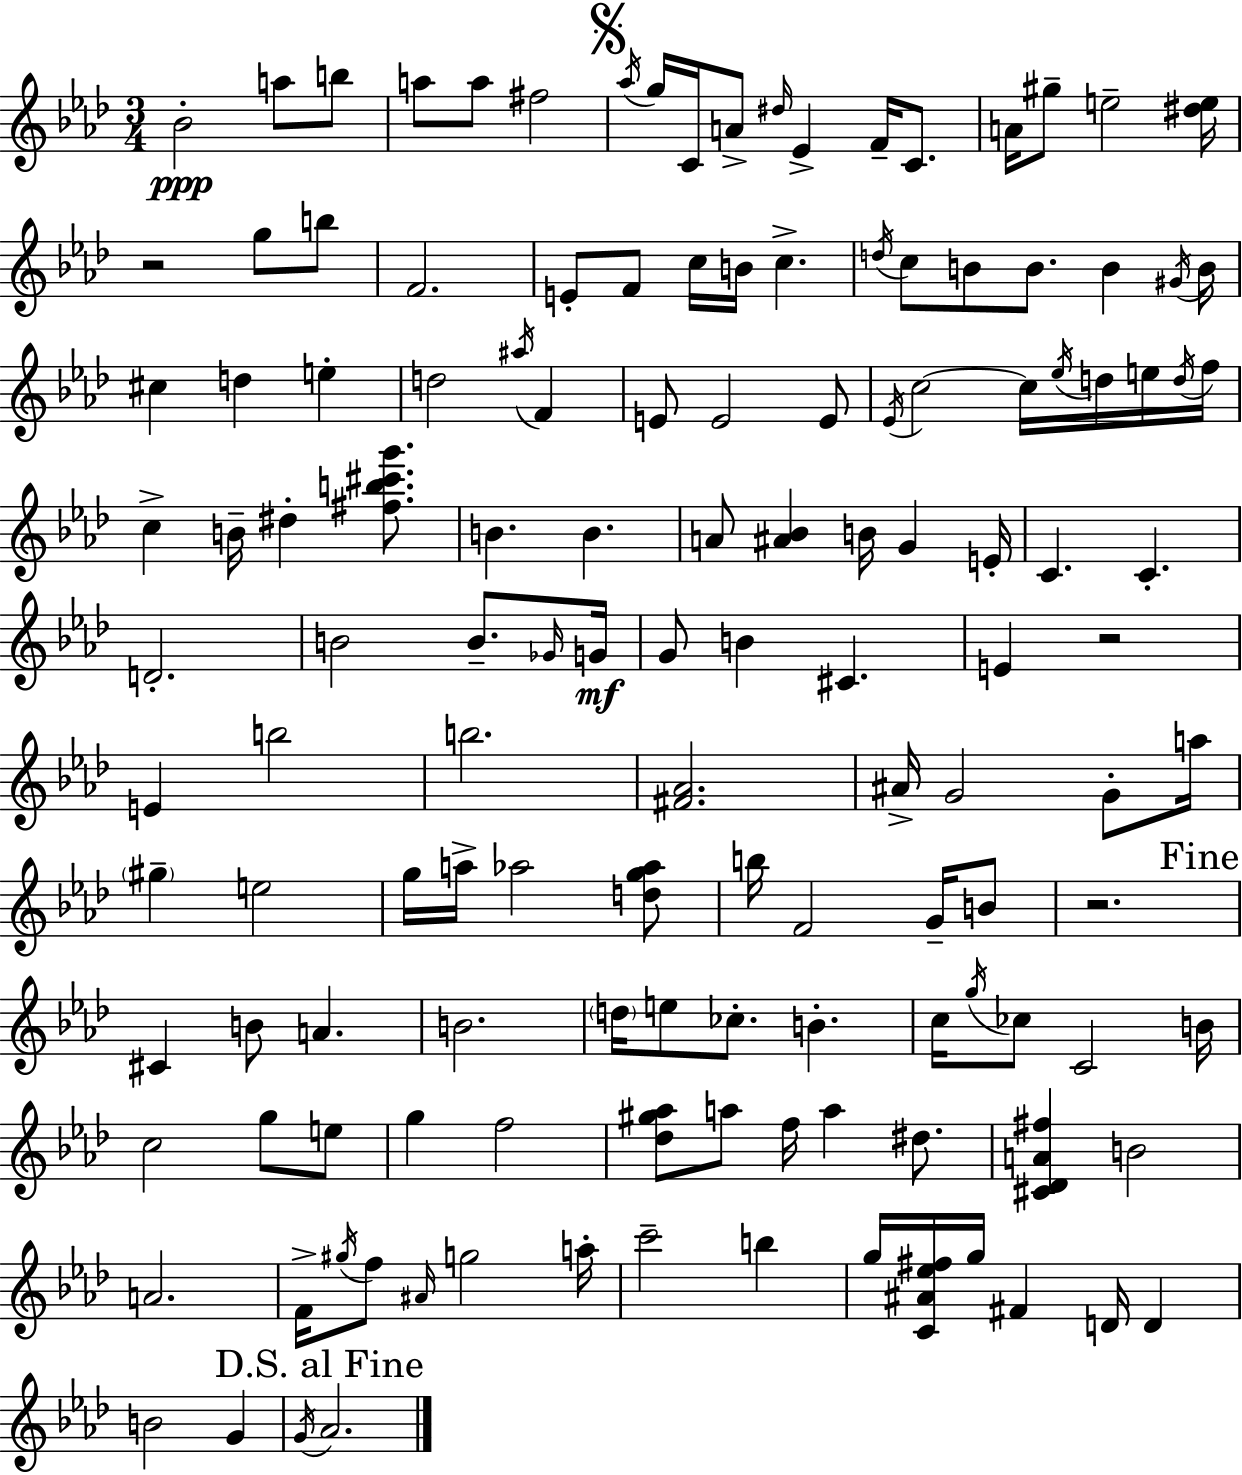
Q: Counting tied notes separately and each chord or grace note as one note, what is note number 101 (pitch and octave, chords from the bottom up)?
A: Cb5